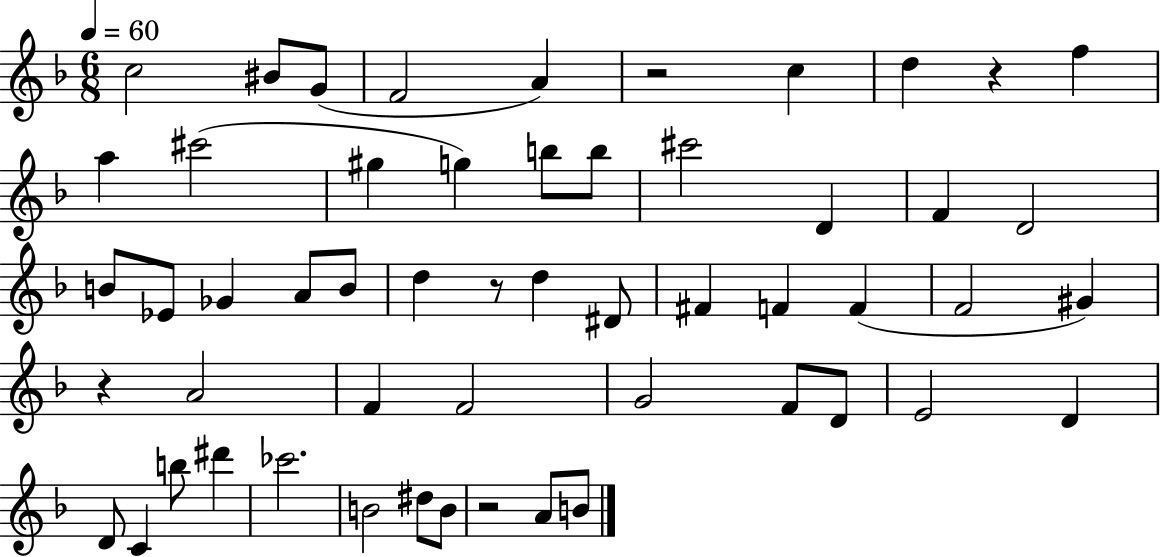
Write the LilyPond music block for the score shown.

{
  \clef treble
  \numericTimeSignature
  \time 6/8
  \key f \major
  \tempo 4 = 60
  c''2 bis'8 g'8( | f'2 a'4) | r2 c''4 | d''4 r4 f''4 | \break a''4 cis'''2( | gis''4 g''4) b''8 b''8 | cis'''2 d'4 | f'4 d'2 | \break b'8 ees'8 ges'4 a'8 b'8 | d''4 r8 d''4 dis'8 | fis'4 f'4 f'4( | f'2 gis'4) | \break r4 a'2 | f'4 f'2 | g'2 f'8 d'8 | e'2 d'4 | \break d'8 c'4 b''8 dis'''4 | ces'''2. | b'2 dis''8 b'8 | r2 a'8 b'8 | \break \bar "|."
}